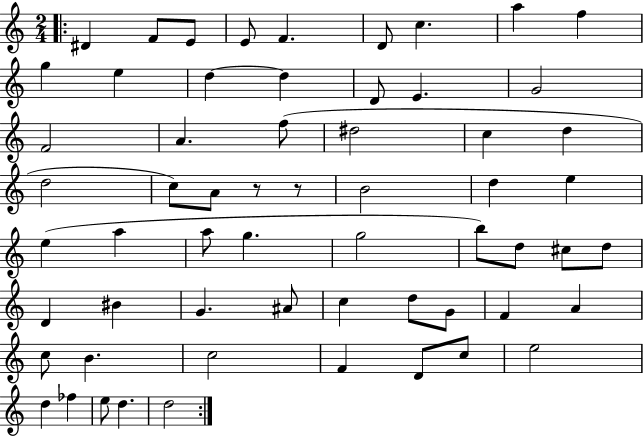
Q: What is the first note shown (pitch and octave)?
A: D#4